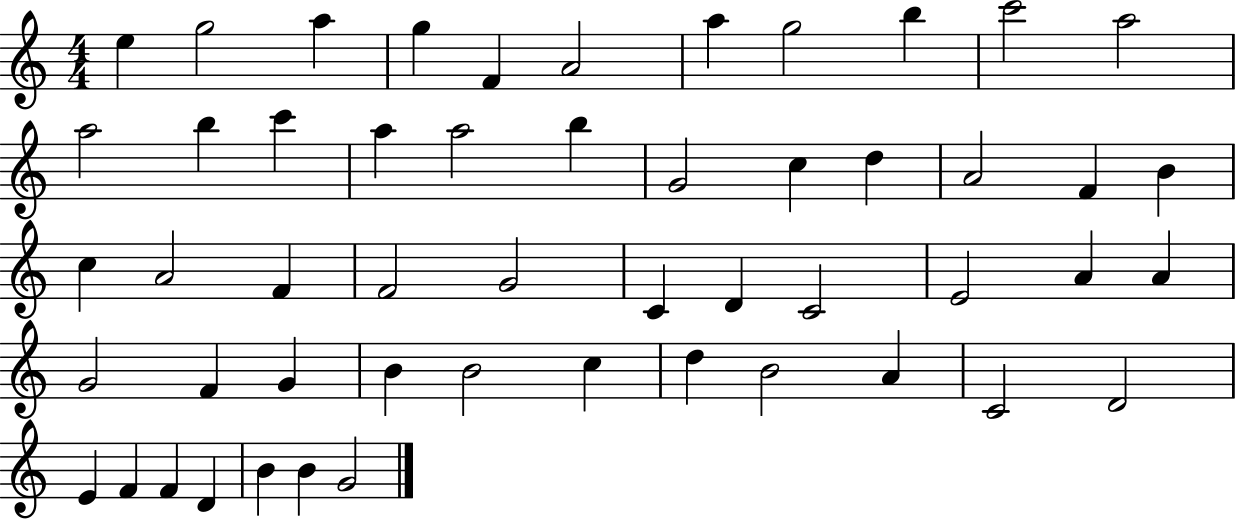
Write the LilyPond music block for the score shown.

{
  \clef treble
  \numericTimeSignature
  \time 4/4
  \key c \major
  e''4 g''2 a''4 | g''4 f'4 a'2 | a''4 g''2 b''4 | c'''2 a''2 | \break a''2 b''4 c'''4 | a''4 a''2 b''4 | g'2 c''4 d''4 | a'2 f'4 b'4 | \break c''4 a'2 f'4 | f'2 g'2 | c'4 d'4 c'2 | e'2 a'4 a'4 | \break g'2 f'4 g'4 | b'4 b'2 c''4 | d''4 b'2 a'4 | c'2 d'2 | \break e'4 f'4 f'4 d'4 | b'4 b'4 g'2 | \bar "|."
}